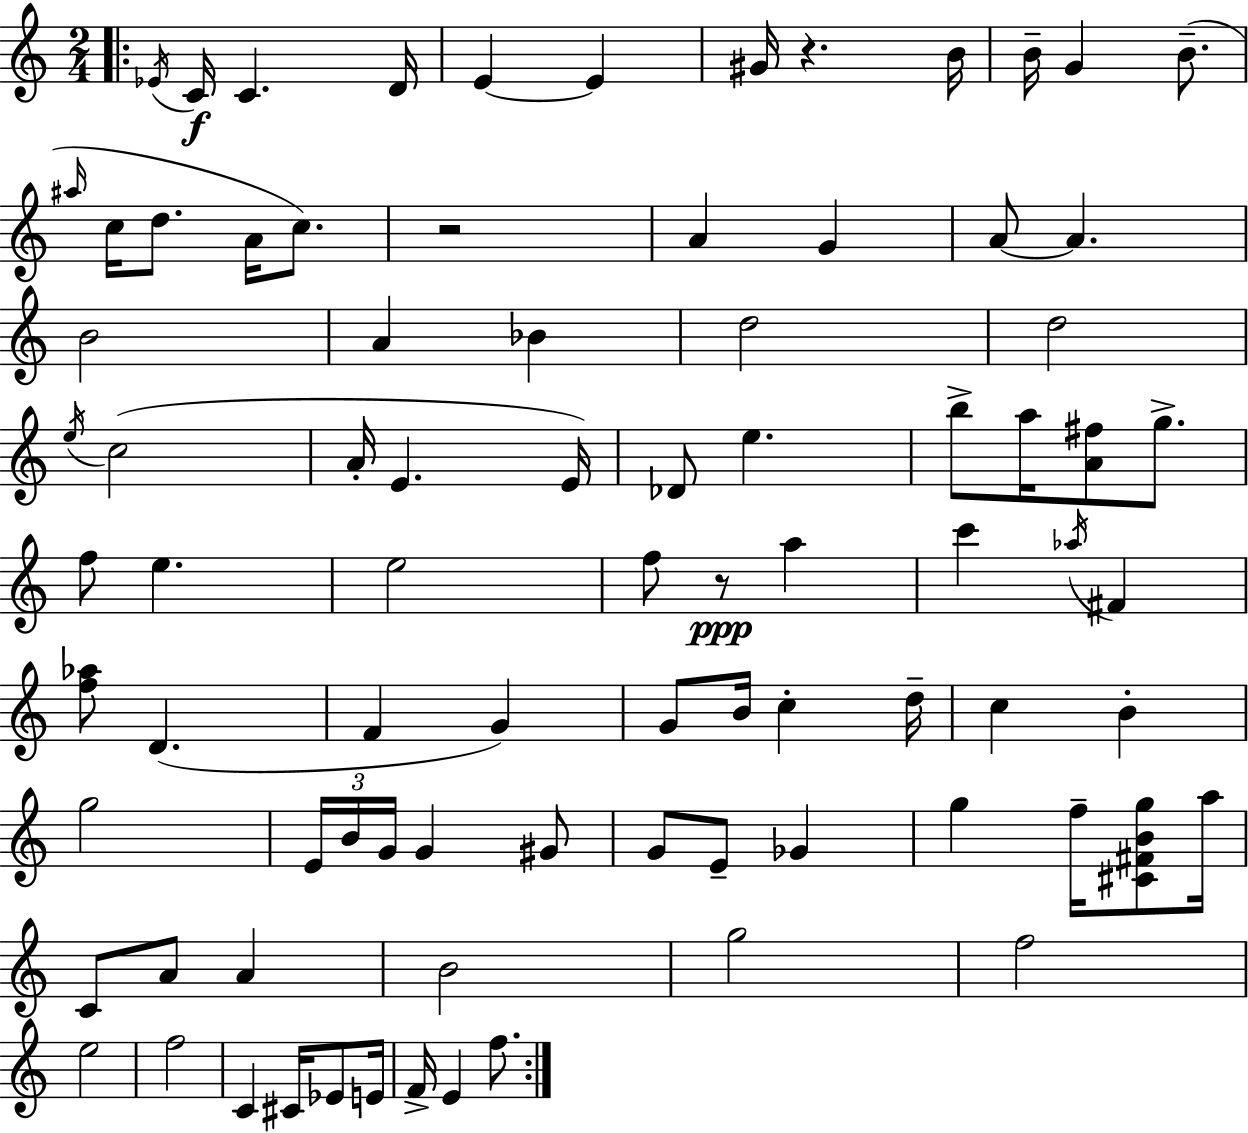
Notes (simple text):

{Eb4/s} C4/s C4/q. D4/s E4/q E4/q G#4/s R/q. B4/s B4/s G4/q B4/e. {A#5/s} C5/s D5/e. A4/s C5/e. R/h A4/q G4/q A4/e A4/q. B4/h A4/q Bb4/q D5/h D5/h {E5/s} C5/h A4/s E4/q. E4/s Db4/e E5/q. B5/e A5/s [A4,F#5]/e G5/e. F5/e E5/q. E5/h F5/e R/e A5/q C6/q {Ab5/s} F#4/q [F5,Ab5]/e D4/q. F4/q G4/q G4/e B4/s C5/q D5/s C5/q B4/q G5/h 3(E4/s B4/s G4/s) G4/q G#4/e G4/e E4/e Gb4/q G5/q F5/s [C#4,F#4,B4,G5]/e A5/s C4/e A4/e A4/q B4/h G5/h F5/h E5/h F5/h C4/q C#4/s Eb4/e E4/s F4/s E4/q F5/e.